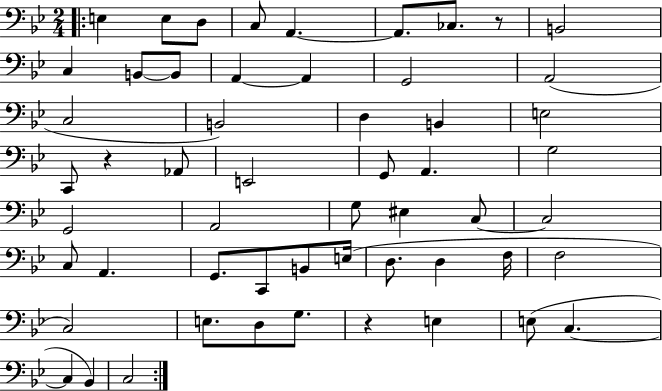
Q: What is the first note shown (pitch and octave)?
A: E3